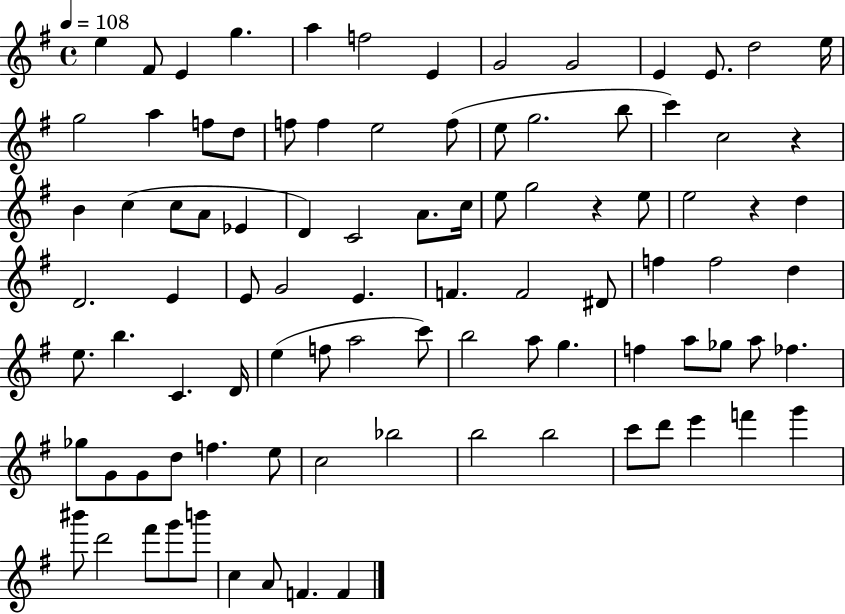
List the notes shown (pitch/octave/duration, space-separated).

E5/q F#4/e E4/q G5/q. A5/q F5/h E4/q G4/h G4/h E4/q E4/e. D5/h E5/s G5/h A5/q F5/e D5/e F5/e F5/q E5/h F5/e E5/e G5/h. B5/e C6/q C5/h R/q B4/q C5/q C5/e A4/e Eb4/q D4/q C4/h A4/e. C5/s E5/e G5/h R/q E5/e E5/h R/q D5/q D4/h. E4/q E4/e G4/h E4/q. F4/q. F4/h D#4/e F5/q F5/h D5/q E5/e. B5/q. C4/q. D4/s E5/q F5/e A5/h C6/e B5/h A5/e G5/q. F5/q A5/e Gb5/e A5/e Fb5/q. Gb5/e G4/e G4/e D5/e F5/q. E5/e C5/h Bb5/h B5/h B5/h C6/e D6/e E6/q F6/q G6/q B#6/e D6/h F#6/e G6/e B6/e C5/q A4/e F4/q. F4/q